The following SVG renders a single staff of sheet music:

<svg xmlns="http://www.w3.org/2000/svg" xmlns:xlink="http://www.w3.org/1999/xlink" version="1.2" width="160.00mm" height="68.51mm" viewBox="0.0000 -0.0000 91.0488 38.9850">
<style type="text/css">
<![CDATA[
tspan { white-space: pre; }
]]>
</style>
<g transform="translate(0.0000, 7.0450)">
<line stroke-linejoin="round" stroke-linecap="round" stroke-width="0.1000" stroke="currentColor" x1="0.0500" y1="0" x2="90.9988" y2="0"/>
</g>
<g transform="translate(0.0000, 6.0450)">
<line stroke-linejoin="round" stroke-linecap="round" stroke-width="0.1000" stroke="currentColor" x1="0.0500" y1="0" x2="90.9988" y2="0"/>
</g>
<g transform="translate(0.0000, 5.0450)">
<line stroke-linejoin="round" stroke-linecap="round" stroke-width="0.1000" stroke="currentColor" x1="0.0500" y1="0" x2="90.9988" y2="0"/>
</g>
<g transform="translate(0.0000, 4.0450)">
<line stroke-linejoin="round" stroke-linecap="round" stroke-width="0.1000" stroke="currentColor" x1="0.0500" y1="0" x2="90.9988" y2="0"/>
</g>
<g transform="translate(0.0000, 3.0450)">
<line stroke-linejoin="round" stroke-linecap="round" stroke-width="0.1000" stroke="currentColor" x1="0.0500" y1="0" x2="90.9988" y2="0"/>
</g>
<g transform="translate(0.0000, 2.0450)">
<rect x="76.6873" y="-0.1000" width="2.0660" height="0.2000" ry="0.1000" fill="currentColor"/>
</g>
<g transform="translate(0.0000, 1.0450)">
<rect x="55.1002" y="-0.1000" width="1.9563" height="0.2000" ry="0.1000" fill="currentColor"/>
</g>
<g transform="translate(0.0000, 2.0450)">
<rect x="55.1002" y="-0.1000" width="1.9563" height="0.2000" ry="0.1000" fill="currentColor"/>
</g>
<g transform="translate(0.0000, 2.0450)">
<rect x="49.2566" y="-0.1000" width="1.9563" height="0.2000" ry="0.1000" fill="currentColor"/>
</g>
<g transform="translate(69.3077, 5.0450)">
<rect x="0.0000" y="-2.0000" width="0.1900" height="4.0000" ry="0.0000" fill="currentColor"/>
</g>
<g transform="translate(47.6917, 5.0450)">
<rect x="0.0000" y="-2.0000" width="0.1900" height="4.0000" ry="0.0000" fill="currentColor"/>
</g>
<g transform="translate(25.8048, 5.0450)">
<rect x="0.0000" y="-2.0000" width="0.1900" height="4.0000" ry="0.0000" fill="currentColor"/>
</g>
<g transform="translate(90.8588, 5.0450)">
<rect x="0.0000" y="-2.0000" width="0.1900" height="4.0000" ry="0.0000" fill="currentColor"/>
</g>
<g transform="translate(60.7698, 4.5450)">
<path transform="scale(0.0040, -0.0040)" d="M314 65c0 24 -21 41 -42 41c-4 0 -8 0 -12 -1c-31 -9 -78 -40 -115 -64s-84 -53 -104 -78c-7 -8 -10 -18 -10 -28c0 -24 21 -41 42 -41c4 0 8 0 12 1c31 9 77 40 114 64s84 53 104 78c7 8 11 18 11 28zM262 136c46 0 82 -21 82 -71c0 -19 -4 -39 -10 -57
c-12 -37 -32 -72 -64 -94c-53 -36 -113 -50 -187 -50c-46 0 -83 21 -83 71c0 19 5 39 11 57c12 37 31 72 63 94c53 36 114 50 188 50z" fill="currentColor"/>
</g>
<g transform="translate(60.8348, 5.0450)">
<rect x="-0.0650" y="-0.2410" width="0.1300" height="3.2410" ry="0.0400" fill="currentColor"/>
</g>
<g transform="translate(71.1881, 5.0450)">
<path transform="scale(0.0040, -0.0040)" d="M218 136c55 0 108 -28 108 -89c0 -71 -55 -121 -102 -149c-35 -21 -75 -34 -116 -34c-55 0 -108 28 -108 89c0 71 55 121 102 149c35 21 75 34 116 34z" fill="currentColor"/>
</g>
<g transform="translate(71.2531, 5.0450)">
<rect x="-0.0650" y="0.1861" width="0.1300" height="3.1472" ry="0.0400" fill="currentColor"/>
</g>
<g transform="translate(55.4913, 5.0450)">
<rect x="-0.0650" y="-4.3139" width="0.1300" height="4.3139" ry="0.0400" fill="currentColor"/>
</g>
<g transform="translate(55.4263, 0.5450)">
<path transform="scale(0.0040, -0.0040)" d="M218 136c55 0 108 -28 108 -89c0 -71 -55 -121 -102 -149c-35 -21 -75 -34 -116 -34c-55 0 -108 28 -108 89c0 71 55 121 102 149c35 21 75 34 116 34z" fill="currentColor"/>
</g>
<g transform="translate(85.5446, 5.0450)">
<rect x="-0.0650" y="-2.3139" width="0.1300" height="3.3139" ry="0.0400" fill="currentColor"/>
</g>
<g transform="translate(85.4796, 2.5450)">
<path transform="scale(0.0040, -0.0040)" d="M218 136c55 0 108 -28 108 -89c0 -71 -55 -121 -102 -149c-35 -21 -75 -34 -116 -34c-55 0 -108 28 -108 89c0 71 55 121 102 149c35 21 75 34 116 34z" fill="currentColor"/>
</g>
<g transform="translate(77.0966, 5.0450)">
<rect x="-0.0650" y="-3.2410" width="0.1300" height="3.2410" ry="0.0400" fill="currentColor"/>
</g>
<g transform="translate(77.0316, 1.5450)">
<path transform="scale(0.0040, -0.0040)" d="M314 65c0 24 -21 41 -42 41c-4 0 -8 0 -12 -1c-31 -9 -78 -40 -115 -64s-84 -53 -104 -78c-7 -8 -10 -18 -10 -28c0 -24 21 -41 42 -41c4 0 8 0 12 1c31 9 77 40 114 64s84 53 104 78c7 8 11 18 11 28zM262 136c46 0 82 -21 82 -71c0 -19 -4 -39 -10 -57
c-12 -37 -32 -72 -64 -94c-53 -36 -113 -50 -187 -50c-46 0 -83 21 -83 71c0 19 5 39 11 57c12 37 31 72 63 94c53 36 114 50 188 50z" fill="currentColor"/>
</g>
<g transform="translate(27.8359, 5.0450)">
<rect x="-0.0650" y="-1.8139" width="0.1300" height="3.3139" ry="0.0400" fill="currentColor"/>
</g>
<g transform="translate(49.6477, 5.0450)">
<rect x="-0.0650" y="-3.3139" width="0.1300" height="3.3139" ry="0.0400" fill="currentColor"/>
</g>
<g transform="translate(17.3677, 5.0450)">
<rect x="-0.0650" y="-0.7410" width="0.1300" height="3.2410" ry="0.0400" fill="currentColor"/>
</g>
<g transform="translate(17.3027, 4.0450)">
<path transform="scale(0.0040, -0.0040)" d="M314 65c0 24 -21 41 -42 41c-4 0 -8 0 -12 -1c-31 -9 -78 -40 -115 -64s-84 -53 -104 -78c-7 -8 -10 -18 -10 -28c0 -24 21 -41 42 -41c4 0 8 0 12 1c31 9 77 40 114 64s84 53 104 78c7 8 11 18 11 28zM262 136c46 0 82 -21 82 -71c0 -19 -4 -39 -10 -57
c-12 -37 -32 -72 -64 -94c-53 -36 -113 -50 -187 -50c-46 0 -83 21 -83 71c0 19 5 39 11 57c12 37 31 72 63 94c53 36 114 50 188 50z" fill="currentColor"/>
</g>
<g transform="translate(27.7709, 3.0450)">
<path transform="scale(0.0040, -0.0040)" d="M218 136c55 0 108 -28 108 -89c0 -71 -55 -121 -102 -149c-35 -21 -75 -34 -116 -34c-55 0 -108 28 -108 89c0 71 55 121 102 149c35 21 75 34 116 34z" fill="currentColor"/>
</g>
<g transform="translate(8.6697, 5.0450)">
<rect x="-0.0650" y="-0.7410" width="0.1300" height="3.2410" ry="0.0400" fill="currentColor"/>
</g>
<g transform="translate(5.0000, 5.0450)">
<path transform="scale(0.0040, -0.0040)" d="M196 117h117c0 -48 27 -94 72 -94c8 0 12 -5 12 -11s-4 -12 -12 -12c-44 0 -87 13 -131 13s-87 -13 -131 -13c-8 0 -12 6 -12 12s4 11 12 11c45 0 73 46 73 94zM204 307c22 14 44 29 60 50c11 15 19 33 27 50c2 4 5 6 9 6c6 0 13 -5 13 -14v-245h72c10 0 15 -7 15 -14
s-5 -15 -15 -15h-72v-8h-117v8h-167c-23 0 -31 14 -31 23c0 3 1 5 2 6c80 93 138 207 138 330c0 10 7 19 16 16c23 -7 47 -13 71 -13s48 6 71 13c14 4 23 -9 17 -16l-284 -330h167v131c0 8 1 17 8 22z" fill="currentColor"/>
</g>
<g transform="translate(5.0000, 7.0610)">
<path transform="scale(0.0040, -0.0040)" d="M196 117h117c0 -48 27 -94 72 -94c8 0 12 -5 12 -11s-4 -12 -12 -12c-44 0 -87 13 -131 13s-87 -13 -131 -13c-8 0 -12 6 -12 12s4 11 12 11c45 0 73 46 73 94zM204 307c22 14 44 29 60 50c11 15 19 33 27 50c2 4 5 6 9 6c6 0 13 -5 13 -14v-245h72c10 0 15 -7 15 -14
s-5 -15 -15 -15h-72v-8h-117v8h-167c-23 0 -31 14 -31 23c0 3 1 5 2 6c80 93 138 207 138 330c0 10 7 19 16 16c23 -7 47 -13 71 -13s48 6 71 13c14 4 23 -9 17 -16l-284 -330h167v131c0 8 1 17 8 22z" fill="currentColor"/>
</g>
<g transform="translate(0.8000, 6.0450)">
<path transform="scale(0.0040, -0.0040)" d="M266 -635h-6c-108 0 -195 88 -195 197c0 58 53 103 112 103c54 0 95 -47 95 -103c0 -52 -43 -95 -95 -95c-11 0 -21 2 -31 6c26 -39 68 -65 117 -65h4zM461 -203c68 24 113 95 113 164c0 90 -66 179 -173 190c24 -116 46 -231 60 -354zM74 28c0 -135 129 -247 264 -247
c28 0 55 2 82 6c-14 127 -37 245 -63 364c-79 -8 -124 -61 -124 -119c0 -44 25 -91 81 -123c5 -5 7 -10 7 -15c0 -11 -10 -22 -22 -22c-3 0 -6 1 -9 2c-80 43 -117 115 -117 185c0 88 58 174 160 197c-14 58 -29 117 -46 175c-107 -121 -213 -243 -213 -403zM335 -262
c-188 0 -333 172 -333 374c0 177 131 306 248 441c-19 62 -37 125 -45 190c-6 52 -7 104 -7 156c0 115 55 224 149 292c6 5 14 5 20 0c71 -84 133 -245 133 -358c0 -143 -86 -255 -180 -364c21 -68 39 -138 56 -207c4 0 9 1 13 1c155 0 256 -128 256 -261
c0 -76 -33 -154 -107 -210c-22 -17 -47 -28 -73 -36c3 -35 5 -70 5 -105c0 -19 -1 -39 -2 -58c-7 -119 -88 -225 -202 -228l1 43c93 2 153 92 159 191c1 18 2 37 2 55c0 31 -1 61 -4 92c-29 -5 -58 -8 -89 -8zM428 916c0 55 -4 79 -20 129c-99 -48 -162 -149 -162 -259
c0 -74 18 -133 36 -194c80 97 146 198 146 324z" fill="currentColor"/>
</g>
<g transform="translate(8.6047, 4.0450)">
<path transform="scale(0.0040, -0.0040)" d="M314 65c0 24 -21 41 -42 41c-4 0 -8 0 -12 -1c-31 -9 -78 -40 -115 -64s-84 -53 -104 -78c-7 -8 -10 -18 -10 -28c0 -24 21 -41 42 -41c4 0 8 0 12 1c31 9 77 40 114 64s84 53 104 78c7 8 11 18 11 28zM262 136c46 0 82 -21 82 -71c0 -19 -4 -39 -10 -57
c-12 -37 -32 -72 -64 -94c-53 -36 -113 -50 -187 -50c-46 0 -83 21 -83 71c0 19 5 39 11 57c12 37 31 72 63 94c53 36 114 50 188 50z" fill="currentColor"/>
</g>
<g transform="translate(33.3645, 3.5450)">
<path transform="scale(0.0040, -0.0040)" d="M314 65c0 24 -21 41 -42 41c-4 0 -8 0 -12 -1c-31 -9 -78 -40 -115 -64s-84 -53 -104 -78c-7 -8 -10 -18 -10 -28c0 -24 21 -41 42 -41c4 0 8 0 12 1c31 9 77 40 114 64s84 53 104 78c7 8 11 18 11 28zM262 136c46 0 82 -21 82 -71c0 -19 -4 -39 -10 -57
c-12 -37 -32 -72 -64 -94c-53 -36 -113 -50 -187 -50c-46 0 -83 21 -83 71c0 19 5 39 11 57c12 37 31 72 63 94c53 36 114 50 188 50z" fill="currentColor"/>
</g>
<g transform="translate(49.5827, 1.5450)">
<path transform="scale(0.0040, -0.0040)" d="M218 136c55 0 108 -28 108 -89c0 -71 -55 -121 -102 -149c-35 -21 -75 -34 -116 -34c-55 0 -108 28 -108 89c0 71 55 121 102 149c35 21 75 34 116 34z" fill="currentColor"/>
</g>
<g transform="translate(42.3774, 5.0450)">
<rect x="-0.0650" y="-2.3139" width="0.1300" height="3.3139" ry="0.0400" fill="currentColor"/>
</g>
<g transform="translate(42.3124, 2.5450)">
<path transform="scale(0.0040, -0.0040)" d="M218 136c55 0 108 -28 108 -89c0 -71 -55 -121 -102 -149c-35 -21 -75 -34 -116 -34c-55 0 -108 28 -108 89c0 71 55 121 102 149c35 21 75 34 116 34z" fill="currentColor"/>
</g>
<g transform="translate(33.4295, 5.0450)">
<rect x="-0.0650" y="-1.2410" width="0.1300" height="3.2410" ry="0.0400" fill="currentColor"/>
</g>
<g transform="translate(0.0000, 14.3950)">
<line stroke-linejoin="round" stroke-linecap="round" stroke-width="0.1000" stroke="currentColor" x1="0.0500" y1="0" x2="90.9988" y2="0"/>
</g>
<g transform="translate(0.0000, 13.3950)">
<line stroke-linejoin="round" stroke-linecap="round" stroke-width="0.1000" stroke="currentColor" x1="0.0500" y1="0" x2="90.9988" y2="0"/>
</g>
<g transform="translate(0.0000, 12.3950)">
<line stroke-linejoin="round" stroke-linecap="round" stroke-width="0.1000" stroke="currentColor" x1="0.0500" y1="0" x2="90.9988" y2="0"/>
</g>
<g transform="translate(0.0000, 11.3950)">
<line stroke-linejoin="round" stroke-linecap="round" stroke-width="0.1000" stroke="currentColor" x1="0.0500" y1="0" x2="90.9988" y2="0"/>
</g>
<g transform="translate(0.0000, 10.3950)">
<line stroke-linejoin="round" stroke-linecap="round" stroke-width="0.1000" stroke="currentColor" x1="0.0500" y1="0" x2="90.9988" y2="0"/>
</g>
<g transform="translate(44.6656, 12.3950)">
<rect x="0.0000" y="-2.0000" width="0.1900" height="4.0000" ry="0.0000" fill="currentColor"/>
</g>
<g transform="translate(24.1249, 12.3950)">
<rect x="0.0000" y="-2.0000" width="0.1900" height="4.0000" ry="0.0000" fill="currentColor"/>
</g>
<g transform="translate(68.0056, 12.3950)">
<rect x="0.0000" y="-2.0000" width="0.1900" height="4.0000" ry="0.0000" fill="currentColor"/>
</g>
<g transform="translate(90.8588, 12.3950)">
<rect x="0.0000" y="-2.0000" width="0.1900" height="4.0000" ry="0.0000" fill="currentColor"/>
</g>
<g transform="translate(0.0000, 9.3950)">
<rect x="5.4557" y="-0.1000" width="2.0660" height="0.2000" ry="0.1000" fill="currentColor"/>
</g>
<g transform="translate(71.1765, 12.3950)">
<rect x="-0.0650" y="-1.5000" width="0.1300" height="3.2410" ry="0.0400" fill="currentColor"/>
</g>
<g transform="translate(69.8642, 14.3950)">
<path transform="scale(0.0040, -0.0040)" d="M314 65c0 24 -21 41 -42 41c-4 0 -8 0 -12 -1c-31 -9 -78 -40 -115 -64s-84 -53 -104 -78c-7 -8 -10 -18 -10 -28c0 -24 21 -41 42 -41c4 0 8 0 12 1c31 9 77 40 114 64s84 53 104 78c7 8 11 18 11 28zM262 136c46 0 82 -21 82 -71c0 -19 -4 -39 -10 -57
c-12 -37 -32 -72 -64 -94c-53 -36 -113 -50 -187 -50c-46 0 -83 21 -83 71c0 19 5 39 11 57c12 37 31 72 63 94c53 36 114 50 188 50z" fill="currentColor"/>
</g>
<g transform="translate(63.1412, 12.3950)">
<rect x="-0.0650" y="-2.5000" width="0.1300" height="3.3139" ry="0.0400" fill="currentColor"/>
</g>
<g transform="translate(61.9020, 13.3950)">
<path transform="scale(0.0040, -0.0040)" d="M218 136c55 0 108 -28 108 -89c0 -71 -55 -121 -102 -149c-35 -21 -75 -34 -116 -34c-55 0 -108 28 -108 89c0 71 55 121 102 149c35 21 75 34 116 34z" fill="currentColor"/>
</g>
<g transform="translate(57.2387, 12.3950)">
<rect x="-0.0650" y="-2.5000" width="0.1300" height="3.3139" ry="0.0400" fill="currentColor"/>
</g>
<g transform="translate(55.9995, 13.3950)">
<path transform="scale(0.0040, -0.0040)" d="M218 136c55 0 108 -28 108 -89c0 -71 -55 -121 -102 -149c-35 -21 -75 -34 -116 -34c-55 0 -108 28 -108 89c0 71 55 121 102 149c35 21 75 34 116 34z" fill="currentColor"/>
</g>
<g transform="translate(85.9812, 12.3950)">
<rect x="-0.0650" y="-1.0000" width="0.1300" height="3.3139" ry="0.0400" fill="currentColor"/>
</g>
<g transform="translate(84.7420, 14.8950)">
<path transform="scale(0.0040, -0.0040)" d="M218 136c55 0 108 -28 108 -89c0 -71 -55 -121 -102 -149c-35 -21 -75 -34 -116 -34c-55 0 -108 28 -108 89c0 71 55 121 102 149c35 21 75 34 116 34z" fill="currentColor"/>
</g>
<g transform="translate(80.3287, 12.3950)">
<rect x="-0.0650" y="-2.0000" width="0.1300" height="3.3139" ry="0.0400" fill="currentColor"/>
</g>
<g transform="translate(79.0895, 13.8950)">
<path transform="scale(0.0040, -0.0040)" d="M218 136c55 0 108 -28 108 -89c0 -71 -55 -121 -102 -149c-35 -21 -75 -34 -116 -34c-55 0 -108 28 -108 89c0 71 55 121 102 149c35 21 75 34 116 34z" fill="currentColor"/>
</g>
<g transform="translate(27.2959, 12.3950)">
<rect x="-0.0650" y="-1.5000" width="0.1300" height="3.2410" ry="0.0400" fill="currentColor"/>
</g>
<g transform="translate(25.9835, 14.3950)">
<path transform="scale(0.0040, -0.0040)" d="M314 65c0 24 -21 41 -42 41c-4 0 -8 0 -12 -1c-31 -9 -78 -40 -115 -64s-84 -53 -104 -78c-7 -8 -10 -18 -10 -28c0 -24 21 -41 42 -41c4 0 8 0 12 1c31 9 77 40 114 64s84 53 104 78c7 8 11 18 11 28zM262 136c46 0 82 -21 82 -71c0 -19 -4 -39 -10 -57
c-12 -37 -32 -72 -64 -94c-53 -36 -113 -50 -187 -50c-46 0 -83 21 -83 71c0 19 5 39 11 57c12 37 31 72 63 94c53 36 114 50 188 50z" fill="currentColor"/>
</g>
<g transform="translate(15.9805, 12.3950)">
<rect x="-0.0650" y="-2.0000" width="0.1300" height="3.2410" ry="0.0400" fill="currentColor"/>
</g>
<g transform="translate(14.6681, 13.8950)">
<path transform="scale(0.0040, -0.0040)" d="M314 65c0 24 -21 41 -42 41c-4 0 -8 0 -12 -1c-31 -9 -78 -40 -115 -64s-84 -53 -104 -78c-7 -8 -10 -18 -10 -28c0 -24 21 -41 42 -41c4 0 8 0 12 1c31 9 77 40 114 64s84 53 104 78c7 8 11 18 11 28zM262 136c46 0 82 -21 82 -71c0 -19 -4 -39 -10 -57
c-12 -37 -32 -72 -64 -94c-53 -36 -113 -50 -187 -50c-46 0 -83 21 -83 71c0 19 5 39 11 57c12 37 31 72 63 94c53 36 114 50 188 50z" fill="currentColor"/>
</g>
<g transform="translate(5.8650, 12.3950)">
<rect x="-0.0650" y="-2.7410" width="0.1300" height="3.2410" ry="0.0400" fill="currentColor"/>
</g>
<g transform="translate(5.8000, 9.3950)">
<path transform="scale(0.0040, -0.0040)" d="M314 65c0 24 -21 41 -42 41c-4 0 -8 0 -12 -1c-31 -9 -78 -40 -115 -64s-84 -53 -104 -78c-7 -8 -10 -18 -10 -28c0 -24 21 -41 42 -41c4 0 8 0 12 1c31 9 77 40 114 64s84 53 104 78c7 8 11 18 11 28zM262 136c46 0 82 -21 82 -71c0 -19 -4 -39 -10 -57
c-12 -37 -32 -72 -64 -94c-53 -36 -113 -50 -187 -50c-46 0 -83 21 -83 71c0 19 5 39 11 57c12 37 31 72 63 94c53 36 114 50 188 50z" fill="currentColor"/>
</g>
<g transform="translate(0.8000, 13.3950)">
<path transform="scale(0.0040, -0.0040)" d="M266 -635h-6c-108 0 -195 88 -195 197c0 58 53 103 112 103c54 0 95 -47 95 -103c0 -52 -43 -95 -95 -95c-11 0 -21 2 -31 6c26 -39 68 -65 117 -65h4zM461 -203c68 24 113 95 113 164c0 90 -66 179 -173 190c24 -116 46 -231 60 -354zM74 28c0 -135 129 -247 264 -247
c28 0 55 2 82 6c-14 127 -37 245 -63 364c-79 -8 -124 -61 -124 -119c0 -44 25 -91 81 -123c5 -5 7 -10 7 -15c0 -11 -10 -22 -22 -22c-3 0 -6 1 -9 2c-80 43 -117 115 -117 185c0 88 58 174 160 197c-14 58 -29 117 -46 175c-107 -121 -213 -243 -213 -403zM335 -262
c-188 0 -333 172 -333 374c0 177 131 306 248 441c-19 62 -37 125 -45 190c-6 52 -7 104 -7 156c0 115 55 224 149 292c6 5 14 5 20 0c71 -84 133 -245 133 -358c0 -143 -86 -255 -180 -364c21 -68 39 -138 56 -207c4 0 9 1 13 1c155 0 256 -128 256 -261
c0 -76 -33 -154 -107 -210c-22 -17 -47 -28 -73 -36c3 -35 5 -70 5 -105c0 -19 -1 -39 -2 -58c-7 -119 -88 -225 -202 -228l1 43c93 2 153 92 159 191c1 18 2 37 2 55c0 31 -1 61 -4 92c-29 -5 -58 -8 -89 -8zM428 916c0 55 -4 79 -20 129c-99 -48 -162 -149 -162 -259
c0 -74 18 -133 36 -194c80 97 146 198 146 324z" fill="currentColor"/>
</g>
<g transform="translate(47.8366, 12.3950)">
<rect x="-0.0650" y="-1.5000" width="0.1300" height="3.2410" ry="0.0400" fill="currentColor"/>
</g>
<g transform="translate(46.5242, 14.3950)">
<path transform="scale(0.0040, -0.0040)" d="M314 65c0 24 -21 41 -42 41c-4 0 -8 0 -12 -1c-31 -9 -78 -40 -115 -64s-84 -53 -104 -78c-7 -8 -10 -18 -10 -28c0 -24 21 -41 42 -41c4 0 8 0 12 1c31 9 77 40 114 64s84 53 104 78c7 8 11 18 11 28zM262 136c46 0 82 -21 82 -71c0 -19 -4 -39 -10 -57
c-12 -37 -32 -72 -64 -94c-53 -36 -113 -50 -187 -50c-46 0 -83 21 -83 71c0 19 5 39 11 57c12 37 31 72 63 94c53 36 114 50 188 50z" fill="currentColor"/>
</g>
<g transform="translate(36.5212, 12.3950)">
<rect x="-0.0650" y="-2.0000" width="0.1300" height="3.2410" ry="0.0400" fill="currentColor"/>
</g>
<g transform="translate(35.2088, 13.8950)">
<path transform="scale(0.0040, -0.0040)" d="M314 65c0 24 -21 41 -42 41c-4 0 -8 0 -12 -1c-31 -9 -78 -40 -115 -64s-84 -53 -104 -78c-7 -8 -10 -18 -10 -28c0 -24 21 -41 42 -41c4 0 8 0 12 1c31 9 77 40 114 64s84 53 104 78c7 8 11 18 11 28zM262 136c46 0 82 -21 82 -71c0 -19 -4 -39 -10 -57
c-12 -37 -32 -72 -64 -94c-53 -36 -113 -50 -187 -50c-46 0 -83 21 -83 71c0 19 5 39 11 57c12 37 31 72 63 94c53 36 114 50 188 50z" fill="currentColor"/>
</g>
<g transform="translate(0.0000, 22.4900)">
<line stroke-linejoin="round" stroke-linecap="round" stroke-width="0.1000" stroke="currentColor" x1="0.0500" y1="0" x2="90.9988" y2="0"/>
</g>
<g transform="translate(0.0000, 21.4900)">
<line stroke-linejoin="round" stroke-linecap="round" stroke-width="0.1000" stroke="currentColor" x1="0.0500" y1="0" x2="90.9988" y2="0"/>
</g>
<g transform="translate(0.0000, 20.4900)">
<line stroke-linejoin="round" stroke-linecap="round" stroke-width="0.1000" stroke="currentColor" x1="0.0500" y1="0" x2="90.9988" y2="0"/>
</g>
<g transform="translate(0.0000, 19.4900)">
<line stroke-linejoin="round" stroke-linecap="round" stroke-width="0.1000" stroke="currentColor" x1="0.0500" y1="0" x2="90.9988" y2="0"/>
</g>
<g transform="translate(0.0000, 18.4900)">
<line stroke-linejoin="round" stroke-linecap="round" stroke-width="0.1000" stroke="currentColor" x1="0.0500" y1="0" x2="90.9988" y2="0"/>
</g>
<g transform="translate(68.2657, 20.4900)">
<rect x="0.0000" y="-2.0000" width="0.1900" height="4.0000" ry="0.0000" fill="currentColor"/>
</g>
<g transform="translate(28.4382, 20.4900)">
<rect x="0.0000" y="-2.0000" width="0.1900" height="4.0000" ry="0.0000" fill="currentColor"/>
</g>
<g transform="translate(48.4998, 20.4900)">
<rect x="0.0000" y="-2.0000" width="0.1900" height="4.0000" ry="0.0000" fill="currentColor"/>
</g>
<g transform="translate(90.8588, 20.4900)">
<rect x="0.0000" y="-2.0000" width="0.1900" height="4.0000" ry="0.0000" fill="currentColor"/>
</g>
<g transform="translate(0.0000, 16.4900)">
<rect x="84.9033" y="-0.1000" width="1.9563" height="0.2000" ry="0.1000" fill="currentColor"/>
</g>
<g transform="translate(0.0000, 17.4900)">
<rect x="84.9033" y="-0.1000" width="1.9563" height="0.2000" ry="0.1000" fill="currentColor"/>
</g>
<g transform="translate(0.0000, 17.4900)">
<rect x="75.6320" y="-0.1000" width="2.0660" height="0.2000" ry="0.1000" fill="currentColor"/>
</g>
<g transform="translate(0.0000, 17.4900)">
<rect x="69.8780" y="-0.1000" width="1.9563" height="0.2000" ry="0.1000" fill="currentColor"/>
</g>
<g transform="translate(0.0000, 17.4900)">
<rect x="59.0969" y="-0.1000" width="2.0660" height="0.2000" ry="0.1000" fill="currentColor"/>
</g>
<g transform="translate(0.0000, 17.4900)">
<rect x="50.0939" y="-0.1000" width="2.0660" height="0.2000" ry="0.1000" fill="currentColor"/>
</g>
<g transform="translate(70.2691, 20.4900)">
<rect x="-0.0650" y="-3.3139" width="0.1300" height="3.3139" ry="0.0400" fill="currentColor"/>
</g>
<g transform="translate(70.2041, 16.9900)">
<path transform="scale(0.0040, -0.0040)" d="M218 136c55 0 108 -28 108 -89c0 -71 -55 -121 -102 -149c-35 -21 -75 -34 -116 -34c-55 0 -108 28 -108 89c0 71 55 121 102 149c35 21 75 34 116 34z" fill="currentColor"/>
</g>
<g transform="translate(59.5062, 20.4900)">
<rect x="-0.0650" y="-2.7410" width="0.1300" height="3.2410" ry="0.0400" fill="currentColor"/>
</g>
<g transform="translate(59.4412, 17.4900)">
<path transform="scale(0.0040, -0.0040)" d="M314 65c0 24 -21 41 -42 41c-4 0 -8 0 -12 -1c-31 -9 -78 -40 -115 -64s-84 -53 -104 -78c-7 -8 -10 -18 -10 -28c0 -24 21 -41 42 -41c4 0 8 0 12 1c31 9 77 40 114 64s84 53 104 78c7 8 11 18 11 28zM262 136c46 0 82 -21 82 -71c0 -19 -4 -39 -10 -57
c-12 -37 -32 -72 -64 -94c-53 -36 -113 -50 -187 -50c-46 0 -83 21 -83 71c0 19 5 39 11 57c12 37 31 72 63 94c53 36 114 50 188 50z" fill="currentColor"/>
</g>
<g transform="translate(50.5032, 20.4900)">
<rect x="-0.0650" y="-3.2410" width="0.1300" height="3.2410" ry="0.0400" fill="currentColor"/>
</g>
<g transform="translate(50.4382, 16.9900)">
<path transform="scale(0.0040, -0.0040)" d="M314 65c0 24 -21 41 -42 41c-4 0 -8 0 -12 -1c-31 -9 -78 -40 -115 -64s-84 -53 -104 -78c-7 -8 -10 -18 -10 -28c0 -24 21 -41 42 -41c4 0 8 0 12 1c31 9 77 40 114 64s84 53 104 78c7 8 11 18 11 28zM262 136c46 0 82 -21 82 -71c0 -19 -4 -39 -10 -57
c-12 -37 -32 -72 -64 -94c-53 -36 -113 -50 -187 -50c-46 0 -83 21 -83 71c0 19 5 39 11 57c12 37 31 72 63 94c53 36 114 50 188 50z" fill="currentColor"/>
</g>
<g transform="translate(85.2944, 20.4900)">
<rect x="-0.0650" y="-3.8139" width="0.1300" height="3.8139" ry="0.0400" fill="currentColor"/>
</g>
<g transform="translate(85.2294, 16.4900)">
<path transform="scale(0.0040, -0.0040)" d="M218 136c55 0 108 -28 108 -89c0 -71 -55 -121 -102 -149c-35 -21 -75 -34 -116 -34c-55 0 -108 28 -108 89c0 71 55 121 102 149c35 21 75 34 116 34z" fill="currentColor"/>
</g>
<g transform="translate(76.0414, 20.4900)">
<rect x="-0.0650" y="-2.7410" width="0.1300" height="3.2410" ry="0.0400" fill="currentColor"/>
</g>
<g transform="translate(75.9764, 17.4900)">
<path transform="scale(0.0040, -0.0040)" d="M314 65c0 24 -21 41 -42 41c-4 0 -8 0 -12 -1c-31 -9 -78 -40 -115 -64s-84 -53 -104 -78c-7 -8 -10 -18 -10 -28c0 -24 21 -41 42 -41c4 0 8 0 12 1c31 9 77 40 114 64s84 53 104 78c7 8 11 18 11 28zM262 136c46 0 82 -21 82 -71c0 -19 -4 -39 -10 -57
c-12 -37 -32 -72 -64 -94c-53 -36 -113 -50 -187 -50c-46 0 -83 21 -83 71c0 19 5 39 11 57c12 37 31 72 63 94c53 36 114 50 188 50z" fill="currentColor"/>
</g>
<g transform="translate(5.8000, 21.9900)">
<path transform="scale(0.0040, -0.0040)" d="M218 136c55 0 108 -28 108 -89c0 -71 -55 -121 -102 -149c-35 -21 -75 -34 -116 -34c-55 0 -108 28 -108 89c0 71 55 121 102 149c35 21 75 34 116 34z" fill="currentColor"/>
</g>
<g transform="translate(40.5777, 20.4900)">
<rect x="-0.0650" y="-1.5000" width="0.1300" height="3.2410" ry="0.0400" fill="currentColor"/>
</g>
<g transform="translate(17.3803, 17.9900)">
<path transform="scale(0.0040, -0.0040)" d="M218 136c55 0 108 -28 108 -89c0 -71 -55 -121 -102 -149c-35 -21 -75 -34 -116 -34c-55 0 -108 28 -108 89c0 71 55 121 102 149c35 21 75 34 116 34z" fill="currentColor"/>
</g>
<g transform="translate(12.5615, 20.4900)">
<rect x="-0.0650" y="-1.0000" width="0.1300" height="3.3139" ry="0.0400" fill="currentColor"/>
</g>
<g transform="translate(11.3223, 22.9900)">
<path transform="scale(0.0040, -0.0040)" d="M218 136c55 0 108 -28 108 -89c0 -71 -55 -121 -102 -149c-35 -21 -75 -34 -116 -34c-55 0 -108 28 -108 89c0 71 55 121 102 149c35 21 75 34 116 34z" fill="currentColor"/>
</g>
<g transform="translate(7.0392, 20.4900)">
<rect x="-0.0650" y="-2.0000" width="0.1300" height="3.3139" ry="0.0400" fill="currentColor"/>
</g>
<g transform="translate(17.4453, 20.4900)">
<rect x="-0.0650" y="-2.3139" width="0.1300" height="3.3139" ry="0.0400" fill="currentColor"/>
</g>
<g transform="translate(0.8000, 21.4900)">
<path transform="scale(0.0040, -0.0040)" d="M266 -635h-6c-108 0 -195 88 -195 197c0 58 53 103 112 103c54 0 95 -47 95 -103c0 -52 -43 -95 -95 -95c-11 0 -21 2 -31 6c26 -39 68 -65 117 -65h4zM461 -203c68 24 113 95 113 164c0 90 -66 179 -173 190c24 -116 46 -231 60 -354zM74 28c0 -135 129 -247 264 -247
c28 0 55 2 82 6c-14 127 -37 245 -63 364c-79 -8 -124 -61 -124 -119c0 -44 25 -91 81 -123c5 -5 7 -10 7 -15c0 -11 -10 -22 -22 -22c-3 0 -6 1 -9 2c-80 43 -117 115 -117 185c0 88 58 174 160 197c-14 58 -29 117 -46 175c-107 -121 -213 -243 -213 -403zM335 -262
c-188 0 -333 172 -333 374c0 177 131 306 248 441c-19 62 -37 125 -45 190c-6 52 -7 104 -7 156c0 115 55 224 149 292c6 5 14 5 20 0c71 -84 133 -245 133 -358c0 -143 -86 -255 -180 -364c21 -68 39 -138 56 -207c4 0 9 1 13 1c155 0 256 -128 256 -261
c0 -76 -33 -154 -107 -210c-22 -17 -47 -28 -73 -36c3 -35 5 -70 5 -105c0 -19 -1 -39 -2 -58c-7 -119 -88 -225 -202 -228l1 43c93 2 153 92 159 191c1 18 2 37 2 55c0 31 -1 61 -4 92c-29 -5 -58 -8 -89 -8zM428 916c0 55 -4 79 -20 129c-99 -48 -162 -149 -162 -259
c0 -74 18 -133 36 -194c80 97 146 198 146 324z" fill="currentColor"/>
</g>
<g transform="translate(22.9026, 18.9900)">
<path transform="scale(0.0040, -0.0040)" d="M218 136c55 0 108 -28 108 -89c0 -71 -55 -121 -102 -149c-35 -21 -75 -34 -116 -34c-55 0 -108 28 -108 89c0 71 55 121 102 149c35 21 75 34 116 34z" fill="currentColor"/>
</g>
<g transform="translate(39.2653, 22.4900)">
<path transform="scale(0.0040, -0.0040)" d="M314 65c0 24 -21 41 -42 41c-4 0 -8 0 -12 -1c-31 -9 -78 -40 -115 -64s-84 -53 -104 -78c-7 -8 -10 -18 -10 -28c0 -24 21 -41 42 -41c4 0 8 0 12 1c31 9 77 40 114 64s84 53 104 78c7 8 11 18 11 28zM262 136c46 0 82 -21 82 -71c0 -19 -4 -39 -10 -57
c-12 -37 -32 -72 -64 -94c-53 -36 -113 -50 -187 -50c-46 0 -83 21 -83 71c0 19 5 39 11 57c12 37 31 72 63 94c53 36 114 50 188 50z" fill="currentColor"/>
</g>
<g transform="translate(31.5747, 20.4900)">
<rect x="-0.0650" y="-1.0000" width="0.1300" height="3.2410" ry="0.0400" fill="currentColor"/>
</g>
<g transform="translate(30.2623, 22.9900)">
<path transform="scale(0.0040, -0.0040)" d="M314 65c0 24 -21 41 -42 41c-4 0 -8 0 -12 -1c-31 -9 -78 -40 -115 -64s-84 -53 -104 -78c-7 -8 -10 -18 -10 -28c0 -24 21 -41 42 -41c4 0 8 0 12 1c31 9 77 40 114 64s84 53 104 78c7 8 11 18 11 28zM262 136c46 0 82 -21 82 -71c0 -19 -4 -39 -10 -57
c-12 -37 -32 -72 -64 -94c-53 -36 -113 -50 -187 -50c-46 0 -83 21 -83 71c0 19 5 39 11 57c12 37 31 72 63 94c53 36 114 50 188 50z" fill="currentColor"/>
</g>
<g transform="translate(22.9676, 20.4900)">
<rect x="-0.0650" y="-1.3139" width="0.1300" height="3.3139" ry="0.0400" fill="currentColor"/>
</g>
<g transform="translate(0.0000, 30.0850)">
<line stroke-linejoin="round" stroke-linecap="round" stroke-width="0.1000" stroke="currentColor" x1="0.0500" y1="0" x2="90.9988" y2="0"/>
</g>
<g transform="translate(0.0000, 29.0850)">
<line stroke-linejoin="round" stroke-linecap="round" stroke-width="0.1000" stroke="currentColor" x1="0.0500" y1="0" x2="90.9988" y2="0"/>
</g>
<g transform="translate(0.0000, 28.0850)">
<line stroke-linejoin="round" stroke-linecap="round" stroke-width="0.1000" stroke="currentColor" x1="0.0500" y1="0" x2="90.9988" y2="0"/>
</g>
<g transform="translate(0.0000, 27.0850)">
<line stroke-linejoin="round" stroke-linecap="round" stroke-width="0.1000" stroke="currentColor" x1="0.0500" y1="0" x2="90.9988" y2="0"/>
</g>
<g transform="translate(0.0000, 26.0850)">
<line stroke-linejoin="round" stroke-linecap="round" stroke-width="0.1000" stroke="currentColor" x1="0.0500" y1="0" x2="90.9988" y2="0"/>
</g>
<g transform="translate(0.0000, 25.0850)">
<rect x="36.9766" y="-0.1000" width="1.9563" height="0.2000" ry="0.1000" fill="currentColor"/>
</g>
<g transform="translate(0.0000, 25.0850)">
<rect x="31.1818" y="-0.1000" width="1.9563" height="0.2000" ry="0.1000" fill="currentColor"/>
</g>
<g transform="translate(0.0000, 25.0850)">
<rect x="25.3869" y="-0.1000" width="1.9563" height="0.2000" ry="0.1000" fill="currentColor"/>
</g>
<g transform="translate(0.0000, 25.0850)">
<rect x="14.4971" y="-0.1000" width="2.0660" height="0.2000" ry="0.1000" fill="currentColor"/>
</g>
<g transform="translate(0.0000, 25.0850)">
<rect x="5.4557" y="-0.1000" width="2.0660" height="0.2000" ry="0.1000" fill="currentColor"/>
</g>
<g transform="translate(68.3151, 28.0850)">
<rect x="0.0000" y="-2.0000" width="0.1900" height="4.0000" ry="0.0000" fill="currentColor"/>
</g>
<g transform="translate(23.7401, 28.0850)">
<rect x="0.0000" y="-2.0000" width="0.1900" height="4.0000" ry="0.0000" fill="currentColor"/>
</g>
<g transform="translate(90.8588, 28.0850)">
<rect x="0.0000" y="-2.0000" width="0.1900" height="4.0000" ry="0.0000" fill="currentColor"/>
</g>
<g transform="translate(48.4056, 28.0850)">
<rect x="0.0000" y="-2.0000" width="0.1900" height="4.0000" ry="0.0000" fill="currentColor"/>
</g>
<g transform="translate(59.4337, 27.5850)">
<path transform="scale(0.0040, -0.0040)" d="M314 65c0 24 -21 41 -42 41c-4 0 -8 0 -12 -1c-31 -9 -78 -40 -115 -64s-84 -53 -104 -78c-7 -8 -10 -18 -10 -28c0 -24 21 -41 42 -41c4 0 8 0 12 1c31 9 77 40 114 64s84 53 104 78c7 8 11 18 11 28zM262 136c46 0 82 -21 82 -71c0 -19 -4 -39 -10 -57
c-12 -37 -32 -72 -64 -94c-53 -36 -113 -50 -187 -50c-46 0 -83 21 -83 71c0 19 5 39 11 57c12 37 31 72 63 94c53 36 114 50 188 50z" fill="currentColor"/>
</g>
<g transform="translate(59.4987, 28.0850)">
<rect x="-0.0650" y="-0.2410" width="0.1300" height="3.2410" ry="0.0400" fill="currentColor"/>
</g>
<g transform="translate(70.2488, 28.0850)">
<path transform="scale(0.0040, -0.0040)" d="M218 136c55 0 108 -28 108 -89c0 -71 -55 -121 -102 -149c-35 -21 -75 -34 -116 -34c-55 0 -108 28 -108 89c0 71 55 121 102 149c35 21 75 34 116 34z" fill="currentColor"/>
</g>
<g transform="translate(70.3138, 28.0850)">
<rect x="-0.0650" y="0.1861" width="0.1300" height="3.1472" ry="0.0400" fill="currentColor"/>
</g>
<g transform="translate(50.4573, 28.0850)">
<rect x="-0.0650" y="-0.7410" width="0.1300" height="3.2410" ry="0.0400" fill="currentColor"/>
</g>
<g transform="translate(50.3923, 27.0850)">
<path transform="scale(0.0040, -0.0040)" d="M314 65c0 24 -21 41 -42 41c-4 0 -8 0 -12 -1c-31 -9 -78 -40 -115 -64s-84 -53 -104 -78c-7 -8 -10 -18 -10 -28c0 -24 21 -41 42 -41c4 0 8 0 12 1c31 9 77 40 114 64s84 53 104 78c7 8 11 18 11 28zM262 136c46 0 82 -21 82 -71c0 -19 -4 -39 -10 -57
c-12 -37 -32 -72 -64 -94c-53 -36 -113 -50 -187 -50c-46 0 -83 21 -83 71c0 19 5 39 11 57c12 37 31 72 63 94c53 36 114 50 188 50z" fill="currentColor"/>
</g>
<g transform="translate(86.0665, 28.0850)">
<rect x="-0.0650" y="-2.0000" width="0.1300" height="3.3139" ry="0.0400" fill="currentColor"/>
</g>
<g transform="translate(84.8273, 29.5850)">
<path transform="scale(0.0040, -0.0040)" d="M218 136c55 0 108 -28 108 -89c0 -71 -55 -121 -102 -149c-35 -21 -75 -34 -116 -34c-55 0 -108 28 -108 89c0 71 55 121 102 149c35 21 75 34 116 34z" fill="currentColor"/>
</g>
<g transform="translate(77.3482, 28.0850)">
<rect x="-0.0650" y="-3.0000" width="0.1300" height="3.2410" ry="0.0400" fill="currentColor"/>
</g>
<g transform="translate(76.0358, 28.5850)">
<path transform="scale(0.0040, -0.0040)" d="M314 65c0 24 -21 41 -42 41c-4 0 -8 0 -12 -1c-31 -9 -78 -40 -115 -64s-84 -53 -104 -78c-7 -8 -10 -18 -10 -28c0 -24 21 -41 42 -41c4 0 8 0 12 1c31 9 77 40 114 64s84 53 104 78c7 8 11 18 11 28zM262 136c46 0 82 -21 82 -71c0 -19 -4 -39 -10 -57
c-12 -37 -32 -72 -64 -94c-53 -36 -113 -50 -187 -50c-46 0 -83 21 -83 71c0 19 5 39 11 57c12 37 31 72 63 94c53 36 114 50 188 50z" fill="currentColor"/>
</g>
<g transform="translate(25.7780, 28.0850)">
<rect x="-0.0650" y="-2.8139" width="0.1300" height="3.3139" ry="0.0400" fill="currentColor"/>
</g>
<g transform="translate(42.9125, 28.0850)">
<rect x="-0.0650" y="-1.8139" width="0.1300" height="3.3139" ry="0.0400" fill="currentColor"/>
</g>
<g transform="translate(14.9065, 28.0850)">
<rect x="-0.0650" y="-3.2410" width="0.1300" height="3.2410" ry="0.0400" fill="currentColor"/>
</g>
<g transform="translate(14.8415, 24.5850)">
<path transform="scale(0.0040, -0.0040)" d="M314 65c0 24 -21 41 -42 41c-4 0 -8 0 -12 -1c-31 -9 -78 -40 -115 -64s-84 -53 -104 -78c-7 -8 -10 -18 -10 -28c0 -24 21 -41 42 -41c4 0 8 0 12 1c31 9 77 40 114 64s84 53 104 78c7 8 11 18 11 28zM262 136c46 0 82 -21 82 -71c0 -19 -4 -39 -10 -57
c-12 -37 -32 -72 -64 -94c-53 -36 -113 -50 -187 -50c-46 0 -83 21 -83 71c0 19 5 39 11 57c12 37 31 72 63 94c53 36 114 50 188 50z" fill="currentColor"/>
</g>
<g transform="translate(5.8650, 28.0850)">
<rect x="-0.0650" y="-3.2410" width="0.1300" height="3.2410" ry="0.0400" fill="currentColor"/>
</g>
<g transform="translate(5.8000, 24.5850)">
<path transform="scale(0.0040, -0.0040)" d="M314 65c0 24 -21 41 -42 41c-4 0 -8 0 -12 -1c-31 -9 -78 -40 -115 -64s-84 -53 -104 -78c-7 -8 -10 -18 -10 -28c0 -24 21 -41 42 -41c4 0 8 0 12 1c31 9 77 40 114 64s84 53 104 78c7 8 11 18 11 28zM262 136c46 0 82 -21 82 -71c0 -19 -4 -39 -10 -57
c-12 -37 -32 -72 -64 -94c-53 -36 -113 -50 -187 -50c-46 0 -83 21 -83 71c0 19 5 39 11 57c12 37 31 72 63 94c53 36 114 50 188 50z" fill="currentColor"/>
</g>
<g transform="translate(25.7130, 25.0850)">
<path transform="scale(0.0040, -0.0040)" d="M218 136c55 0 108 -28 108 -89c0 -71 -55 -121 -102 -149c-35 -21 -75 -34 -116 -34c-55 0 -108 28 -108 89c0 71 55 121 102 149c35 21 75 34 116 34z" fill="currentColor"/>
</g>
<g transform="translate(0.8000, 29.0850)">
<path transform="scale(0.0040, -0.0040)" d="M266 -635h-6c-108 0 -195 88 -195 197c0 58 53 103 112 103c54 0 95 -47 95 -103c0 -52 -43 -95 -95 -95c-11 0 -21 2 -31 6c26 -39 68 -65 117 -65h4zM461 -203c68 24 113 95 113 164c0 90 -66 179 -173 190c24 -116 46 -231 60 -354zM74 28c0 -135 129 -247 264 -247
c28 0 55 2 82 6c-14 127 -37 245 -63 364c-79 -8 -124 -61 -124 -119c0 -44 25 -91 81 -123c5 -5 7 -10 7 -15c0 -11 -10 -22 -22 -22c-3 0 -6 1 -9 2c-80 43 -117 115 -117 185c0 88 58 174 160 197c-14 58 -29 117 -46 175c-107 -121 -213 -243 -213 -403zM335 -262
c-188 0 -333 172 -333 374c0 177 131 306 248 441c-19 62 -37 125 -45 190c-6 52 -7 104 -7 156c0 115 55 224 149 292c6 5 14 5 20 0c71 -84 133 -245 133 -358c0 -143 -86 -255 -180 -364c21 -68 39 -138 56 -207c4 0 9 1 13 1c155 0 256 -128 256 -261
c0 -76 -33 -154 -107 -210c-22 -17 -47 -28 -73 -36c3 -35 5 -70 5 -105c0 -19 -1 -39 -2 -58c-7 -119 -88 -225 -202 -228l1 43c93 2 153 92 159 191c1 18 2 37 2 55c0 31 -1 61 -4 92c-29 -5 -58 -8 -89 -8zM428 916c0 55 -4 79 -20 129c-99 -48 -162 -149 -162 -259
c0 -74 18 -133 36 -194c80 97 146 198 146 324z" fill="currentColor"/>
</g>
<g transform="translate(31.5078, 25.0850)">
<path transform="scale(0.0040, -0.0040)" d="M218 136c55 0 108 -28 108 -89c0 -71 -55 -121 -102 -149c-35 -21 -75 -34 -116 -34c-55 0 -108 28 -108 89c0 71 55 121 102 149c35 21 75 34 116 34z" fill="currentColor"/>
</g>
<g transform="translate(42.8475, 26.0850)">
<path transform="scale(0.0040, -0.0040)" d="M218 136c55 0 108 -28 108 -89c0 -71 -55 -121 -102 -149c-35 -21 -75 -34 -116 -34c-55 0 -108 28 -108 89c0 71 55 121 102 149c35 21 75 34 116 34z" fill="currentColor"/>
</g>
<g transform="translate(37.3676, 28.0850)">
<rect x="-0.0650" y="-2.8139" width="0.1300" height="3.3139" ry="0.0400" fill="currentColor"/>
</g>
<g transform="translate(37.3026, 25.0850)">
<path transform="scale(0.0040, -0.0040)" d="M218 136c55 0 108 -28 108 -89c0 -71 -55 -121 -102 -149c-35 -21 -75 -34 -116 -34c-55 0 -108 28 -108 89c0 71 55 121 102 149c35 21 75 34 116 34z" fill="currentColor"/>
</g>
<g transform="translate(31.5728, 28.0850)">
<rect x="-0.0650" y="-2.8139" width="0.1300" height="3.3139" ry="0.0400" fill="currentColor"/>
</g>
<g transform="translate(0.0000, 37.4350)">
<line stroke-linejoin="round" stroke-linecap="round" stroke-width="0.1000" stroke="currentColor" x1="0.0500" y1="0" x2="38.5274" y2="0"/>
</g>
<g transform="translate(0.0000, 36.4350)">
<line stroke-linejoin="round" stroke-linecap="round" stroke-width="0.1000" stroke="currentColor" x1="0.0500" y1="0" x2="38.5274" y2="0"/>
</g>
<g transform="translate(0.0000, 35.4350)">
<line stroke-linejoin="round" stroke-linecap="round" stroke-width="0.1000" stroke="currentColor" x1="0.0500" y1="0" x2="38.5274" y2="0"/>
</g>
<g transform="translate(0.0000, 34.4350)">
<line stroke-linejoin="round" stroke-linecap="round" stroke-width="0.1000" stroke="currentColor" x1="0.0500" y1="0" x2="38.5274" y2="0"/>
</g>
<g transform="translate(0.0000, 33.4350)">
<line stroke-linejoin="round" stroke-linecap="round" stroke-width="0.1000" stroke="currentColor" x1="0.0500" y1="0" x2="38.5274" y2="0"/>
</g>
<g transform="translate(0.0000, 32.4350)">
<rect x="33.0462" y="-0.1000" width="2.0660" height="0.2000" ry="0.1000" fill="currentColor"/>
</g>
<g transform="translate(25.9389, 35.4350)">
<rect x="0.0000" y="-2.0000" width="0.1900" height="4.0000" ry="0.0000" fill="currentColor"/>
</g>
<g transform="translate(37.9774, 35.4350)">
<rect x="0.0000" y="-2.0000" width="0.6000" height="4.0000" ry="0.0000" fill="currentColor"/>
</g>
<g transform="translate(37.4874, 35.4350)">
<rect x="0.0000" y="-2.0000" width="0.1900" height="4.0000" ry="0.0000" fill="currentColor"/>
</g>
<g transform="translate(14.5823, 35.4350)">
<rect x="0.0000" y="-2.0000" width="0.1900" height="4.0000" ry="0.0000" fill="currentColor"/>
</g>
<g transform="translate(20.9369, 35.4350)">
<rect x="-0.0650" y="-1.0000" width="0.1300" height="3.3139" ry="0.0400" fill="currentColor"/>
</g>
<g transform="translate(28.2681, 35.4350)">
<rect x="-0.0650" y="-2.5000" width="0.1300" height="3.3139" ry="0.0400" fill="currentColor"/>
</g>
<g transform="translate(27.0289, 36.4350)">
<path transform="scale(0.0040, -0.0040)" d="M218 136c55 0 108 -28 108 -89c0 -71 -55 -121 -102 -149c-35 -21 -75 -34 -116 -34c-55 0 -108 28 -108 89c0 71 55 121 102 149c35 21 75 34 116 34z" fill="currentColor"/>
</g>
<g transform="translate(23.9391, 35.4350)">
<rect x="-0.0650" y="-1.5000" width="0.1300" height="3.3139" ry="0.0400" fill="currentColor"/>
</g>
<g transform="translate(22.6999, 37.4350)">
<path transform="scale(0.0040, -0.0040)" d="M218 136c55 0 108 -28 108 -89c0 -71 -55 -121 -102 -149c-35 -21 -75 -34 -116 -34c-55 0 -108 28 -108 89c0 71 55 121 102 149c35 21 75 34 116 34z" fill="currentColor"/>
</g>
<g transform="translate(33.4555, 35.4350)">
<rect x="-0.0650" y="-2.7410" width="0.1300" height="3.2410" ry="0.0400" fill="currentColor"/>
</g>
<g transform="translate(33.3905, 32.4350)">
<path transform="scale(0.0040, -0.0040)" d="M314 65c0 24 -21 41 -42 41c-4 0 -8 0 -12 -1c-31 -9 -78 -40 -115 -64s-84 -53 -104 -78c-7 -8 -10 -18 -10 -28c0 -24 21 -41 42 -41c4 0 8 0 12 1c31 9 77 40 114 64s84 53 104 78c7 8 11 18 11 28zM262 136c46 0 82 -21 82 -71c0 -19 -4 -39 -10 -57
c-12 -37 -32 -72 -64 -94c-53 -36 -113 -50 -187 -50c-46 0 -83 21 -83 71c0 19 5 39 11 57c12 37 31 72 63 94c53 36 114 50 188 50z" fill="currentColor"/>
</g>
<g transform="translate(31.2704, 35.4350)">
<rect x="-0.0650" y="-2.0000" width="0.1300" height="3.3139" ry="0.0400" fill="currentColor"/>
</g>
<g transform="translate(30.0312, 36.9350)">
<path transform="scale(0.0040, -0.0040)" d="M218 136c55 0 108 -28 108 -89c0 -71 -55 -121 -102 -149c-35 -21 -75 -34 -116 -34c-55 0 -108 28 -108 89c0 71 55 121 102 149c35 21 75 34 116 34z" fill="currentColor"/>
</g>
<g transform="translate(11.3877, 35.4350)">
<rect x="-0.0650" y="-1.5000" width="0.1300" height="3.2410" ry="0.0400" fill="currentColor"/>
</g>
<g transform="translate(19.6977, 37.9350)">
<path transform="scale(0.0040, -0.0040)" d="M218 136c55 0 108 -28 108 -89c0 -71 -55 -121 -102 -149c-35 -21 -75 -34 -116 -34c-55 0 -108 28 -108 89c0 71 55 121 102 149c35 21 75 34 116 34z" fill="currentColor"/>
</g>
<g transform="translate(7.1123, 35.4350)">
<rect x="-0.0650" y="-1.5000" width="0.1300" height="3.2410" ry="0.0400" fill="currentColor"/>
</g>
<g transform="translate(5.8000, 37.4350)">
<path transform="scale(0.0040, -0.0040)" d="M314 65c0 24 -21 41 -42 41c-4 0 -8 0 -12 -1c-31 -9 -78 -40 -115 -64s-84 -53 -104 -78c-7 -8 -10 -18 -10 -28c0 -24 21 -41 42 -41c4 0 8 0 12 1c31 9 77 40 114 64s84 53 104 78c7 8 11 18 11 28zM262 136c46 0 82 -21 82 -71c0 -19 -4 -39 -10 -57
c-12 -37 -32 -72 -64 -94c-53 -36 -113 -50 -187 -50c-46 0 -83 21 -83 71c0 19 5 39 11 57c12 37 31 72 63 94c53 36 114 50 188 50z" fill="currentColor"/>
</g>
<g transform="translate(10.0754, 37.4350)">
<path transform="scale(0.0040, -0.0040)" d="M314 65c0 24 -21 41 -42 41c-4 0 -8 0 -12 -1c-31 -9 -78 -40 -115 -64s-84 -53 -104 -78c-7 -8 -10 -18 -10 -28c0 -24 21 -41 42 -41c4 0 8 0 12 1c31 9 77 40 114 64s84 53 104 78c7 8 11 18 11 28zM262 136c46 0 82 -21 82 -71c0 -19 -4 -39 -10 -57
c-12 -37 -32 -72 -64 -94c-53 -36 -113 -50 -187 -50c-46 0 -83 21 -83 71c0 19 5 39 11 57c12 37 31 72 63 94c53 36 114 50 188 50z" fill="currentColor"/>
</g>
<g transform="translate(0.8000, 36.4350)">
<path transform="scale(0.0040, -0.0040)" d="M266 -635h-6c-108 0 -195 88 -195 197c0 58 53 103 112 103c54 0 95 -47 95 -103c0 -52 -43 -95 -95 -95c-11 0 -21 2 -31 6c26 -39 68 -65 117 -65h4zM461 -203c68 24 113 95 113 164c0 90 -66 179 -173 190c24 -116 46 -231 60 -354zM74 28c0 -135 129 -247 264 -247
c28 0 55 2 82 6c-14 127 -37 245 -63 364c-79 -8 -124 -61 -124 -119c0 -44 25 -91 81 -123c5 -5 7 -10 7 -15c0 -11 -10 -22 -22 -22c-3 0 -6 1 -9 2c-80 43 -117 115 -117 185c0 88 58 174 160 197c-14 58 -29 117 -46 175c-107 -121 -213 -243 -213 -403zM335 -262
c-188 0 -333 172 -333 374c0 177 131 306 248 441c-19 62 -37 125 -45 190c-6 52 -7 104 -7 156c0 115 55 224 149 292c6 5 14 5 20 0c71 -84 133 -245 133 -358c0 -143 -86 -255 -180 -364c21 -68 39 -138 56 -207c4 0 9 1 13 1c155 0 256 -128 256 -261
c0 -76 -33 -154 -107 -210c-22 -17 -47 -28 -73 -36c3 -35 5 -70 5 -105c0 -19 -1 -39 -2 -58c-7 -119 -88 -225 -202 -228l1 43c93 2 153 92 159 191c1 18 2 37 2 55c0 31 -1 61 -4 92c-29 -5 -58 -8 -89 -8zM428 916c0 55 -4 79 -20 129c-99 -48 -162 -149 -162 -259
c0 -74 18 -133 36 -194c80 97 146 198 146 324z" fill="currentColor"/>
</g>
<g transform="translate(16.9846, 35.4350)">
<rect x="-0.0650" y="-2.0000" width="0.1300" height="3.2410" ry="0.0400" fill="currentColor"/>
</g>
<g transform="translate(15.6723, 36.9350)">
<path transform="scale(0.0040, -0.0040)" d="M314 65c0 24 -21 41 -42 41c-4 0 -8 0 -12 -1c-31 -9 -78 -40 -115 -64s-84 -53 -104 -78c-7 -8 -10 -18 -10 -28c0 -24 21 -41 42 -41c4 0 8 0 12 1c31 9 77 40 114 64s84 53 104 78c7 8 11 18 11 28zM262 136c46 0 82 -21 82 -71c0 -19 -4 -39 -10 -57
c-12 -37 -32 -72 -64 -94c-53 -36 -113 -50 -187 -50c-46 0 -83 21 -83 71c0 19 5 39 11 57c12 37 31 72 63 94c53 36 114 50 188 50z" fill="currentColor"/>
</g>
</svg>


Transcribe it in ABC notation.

X:1
T:
M:4/4
L:1/8
K:C
d4 d4 | f2 e4 g2 | b2 d'2 c4 | B2 b4 g2 |
a4 F4 | E4 F4 | E4 G2 G2 | E4 F2 D2 |
F2 D2 g2 e2 | D4 E4 | b4 a4 | b2 a4 c'2 |
b4 b4 | a2 a2 a2 f2 | d4 c4 | B2 A4 F2 |
E4 E4 | F4 D2 E2 | G2 F2 a4 |]